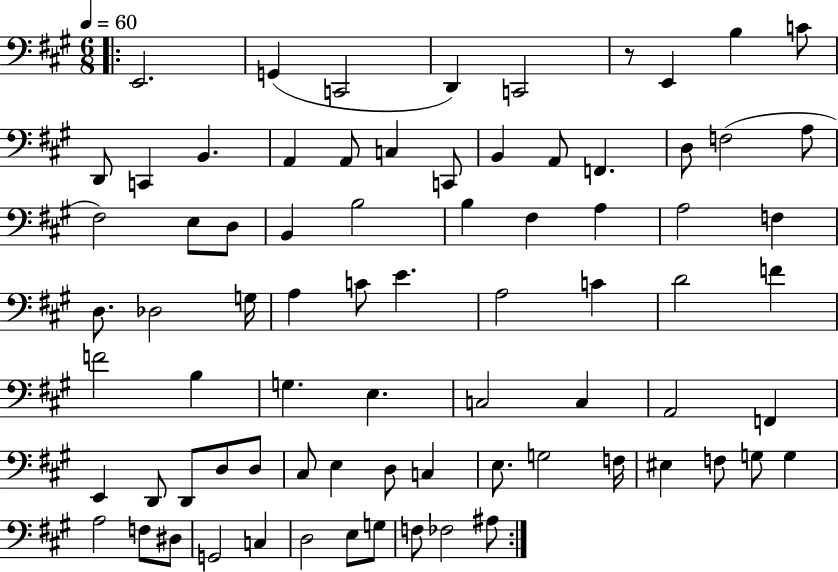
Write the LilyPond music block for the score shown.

{
  \clef bass
  \numericTimeSignature
  \time 6/8
  \key a \major
  \tempo 4 = 60
  \repeat volta 2 { \bar ".|:" e,2. | g,4( c,2 | d,4) c,2 | r8 e,4 b4 c'8 | \break d,8 c,4 b,4. | a,4 a,8 c4 c,8 | b,4 a,8 f,4. | d8 f2( a8 | \break fis2) e8 d8 | b,4 b2 | b4 fis4 a4 | a2 f4 | \break d8. des2 g16 | a4 c'8 e'4. | a2 c'4 | d'2 f'4 | \break f'2 b4 | g4. e4. | c2 c4 | a,2 f,4 | \break e,4 d,8 d,8 d8 d8 | cis8 e4 d8 c4 | e8. g2 f16 | eis4 f8 g8 g4 | \break a2 f8 dis8 | g,2 c4 | d2 e8 g8 | f8 fes2 ais8 | \break }
}